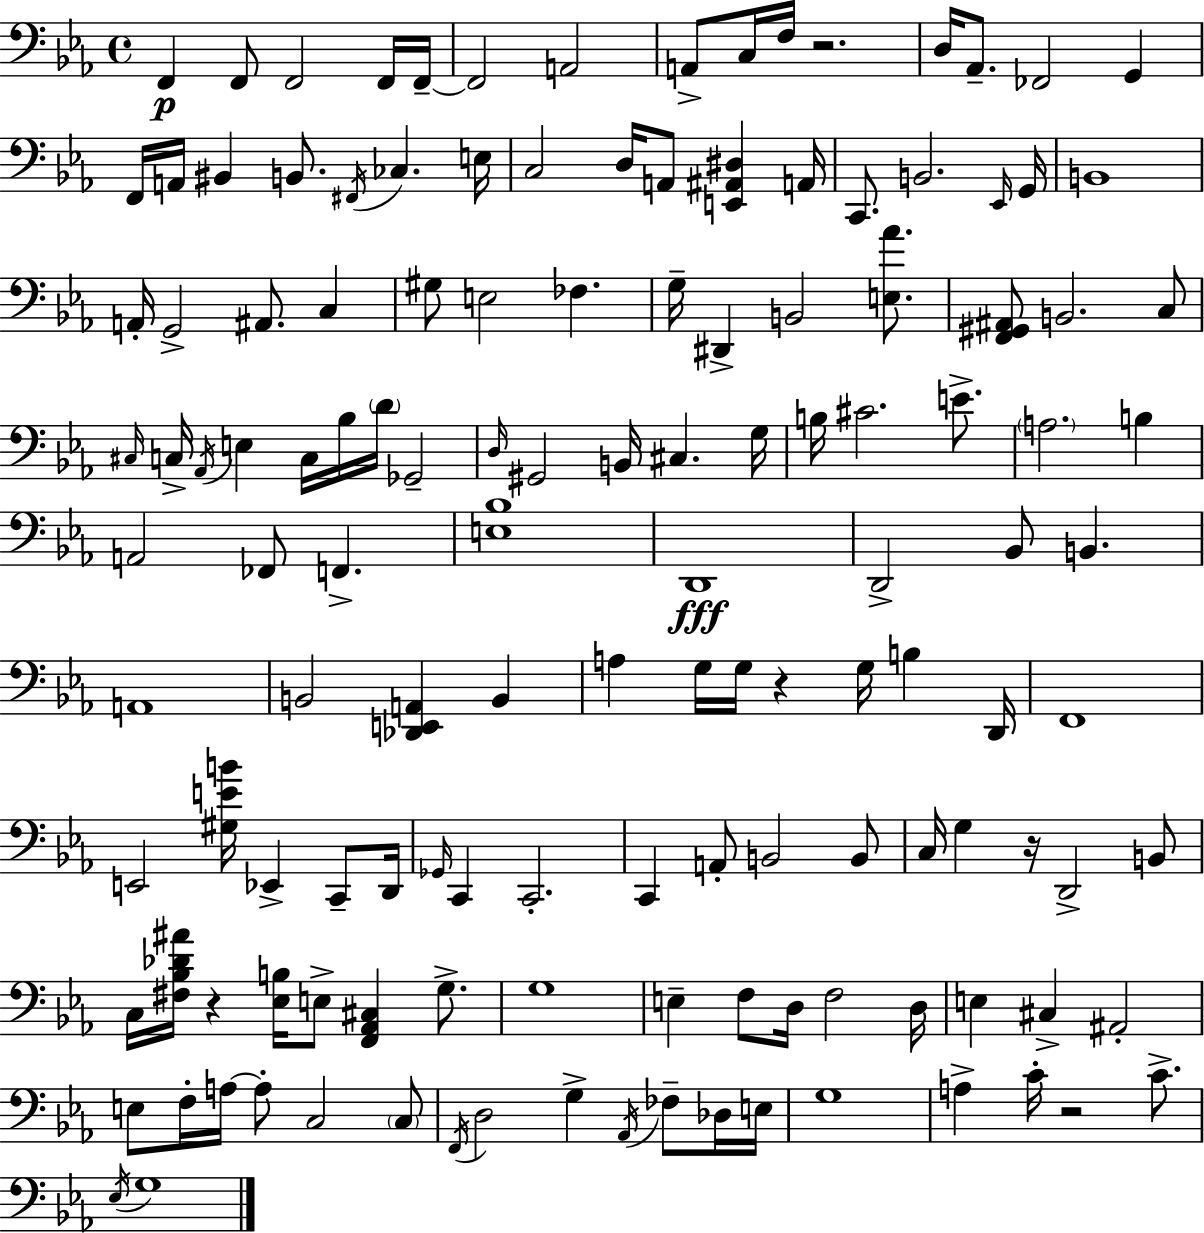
F2/q F2/e F2/h F2/s F2/s F2/h A2/h A2/e C3/s F3/s R/h. D3/s Ab2/e. Fb2/h G2/q F2/s A2/s B#2/q B2/e. {F#2/s} Cb3/q. E3/s C3/h D3/s A2/e [E2,A#2,D#3]/q A2/s C2/e. B2/h. {Eb2/s} G2/s B2/w A2/s G2/h A#2/e. C3/q G#3/e E3/h Fb3/q. G3/s D#2/q B2/h [E3,Ab4]/e. [F2,G#2,A#2]/e B2/h. C3/e {C#3/s} C3/s {Ab2/s} E3/q C3/s Bb3/s D4/s Gb2/h {D3/s} G#2/h B2/s C#3/q. G3/s B3/s C#4/h. E4/e. A3/h. B3/q A2/h Fb2/e F2/q. [E3,Bb3]/w D2/w D2/h Bb2/e B2/q. A2/w B2/h [Db2,E2,A2]/q B2/q A3/q G3/s G3/s R/q G3/s B3/q D2/s F2/w E2/h [G#3,E4,B4]/s Eb2/q C2/e D2/s {Gb2/s} C2/q C2/h. C2/q A2/e B2/h B2/e C3/s G3/q R/s D2/h B2/e C3/s [F#3,Bb3,Db4,A#4]/s R/q [Eb3,B3]/s E3/e [F2,Ab2,C#3]/q G3/e. G3/w E3/q F3/e D3/s F3/h D3/s E3/q C#3/q A#2/h E3/e F3/s A3/s A3/e C3/h C3/e {F2/s} D3/h G3/q {Ab2/s} Fb3/e Db3/s E3/s G3/w A3/q C4/s R/h C4/e. {Eb3/s} G3/w